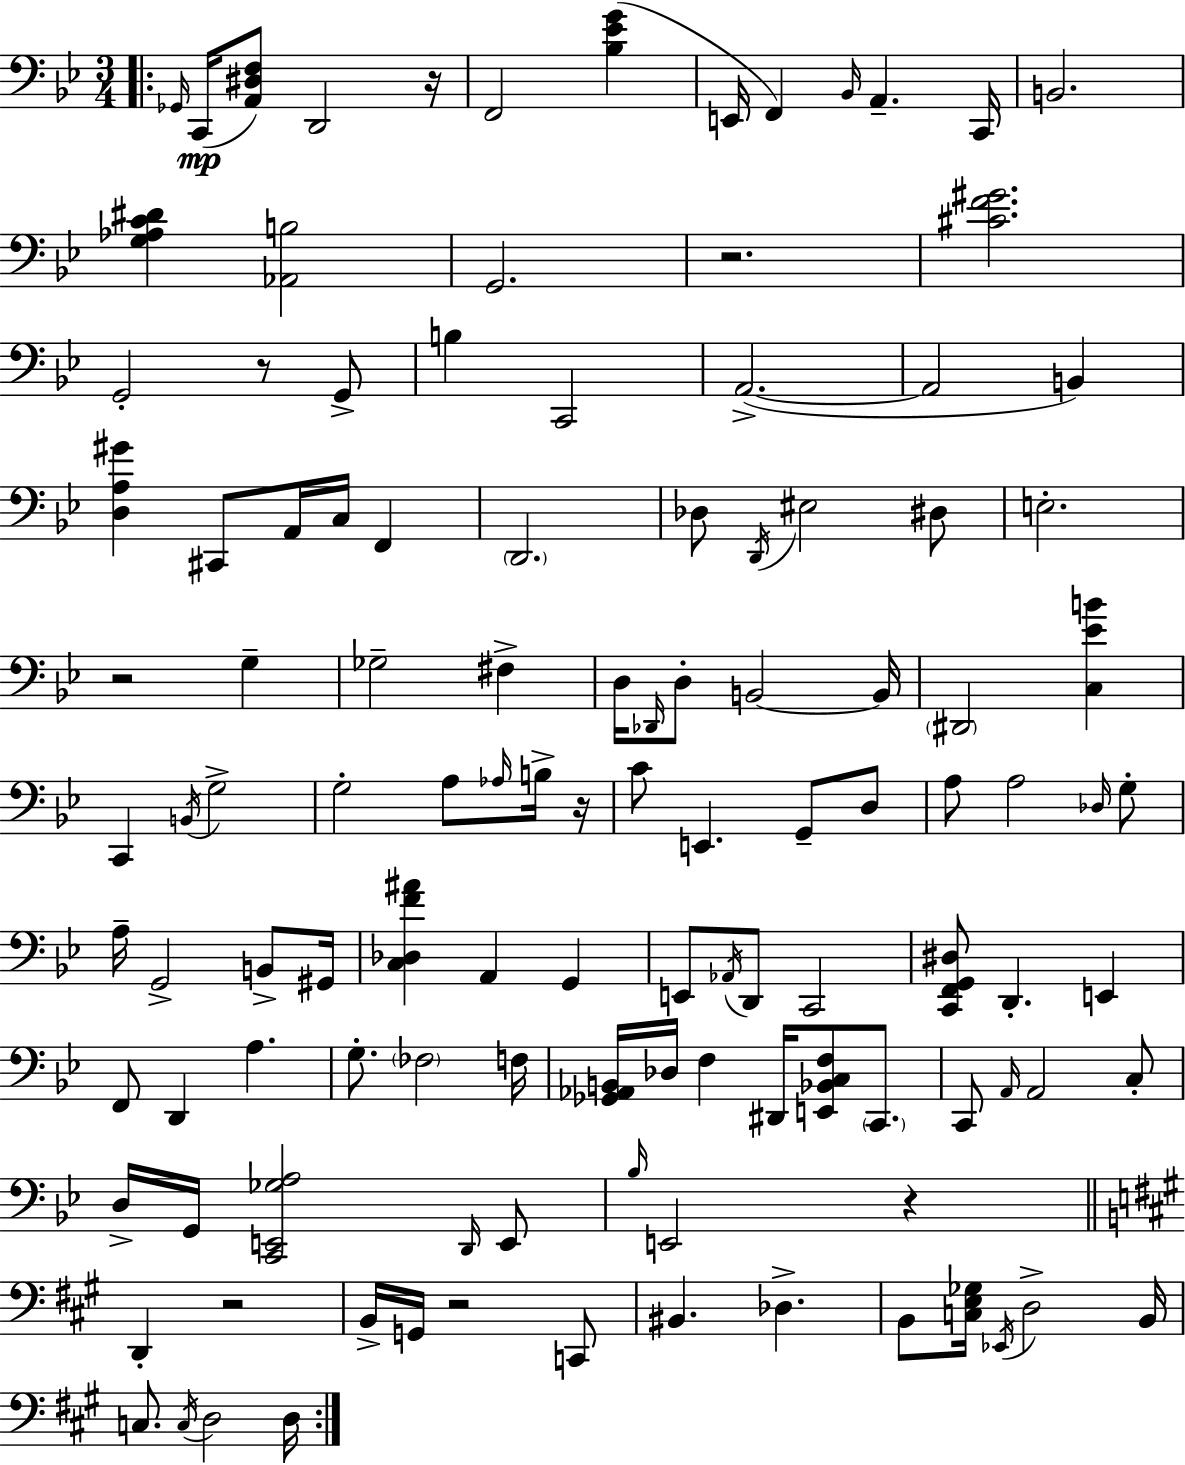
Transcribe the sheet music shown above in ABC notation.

X:1
T:
M:3/4
L:1/8
K:Gm clef=bass
|: {_G,,/2} (!mp!C,,/2 [A,,^D,F,]) =D,,4 z/2 | F,,4 ([B,EG]2 | =E,,/2 F,,2) {B,,/2} !tenuto!A,,3 C,,/2 | =B,,6 |
[G,_A,C^D]2 [_A,,=B,]4 | G,,6 | z6 | [^CF^G]6 |
.G,,4 z !accent!G,, | =B,2 C,,4 | (!accent!A,,6- | A,,4 =B,,2) |
[D,A,^G]2 ^C,, A,,/2 =C,/2 F,,2 | D,,6 | _D, {/=D,,/2} ^E,4 ^D, | .=E,6 |
z4 !tenuto!G,2 | !tenuto!_G,4 !accent!^F,2 | D,/2 {_D,,/2} .=D, =B,,4- =B,,/2 | ^D,,4 [C,E=B]2 |
C,,2 {/=B,,/2} !accent!G,4 | .G,4 A, {_A,/2} !accent!=B,/2 z/2 | C =E,,3 !tenuto!G,, D, | A, A,4 {_D,/2} .G, |
!tenuto!A,/2 !accent!G,,4 !accent!=B,, ^G,,/2 | [C,_D,F^A]2 =A,,2 G,,2 | =E,, {/_A,,/2} D,, C,,4 | [C,,F,,G,,^D,] .=D,,3 =E,,2 |
F,, D,,2 A,3 | .G,3/2 _F,4 =F,/2 | [_G,,_A,,=B,,]/2 _D,/2 F,2 ^D,,/2 [=E,,_B,,C,F,] C,,3/2 | C,, {A,,/2} A,,4 .C, |
!accent!D,/2 G,,/2 [C,,=E,,_G,A,]4 {D,,/2} =E,, | {B,/2} =E,,4 z2 ||
K:A clef=bass
.D,,2 z4 | !accent!B,,/2 =G,,/2 z4 =C,, | ^B,,3 !accent!_D,3 | B,, [=C,E,_G,]/2 {/_E,,/2} !accent!D,4 B,,/2 |
=C,3/2 {/=C,/2} D,4 D,/2 :|